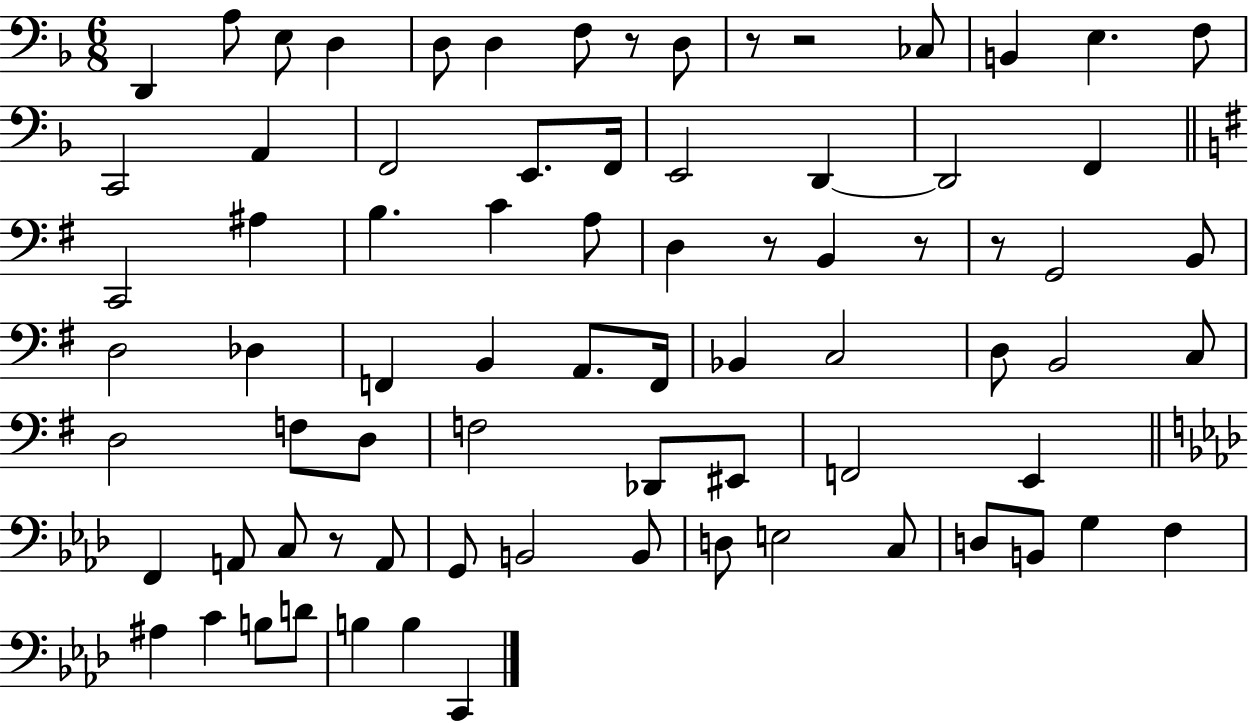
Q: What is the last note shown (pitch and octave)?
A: C2